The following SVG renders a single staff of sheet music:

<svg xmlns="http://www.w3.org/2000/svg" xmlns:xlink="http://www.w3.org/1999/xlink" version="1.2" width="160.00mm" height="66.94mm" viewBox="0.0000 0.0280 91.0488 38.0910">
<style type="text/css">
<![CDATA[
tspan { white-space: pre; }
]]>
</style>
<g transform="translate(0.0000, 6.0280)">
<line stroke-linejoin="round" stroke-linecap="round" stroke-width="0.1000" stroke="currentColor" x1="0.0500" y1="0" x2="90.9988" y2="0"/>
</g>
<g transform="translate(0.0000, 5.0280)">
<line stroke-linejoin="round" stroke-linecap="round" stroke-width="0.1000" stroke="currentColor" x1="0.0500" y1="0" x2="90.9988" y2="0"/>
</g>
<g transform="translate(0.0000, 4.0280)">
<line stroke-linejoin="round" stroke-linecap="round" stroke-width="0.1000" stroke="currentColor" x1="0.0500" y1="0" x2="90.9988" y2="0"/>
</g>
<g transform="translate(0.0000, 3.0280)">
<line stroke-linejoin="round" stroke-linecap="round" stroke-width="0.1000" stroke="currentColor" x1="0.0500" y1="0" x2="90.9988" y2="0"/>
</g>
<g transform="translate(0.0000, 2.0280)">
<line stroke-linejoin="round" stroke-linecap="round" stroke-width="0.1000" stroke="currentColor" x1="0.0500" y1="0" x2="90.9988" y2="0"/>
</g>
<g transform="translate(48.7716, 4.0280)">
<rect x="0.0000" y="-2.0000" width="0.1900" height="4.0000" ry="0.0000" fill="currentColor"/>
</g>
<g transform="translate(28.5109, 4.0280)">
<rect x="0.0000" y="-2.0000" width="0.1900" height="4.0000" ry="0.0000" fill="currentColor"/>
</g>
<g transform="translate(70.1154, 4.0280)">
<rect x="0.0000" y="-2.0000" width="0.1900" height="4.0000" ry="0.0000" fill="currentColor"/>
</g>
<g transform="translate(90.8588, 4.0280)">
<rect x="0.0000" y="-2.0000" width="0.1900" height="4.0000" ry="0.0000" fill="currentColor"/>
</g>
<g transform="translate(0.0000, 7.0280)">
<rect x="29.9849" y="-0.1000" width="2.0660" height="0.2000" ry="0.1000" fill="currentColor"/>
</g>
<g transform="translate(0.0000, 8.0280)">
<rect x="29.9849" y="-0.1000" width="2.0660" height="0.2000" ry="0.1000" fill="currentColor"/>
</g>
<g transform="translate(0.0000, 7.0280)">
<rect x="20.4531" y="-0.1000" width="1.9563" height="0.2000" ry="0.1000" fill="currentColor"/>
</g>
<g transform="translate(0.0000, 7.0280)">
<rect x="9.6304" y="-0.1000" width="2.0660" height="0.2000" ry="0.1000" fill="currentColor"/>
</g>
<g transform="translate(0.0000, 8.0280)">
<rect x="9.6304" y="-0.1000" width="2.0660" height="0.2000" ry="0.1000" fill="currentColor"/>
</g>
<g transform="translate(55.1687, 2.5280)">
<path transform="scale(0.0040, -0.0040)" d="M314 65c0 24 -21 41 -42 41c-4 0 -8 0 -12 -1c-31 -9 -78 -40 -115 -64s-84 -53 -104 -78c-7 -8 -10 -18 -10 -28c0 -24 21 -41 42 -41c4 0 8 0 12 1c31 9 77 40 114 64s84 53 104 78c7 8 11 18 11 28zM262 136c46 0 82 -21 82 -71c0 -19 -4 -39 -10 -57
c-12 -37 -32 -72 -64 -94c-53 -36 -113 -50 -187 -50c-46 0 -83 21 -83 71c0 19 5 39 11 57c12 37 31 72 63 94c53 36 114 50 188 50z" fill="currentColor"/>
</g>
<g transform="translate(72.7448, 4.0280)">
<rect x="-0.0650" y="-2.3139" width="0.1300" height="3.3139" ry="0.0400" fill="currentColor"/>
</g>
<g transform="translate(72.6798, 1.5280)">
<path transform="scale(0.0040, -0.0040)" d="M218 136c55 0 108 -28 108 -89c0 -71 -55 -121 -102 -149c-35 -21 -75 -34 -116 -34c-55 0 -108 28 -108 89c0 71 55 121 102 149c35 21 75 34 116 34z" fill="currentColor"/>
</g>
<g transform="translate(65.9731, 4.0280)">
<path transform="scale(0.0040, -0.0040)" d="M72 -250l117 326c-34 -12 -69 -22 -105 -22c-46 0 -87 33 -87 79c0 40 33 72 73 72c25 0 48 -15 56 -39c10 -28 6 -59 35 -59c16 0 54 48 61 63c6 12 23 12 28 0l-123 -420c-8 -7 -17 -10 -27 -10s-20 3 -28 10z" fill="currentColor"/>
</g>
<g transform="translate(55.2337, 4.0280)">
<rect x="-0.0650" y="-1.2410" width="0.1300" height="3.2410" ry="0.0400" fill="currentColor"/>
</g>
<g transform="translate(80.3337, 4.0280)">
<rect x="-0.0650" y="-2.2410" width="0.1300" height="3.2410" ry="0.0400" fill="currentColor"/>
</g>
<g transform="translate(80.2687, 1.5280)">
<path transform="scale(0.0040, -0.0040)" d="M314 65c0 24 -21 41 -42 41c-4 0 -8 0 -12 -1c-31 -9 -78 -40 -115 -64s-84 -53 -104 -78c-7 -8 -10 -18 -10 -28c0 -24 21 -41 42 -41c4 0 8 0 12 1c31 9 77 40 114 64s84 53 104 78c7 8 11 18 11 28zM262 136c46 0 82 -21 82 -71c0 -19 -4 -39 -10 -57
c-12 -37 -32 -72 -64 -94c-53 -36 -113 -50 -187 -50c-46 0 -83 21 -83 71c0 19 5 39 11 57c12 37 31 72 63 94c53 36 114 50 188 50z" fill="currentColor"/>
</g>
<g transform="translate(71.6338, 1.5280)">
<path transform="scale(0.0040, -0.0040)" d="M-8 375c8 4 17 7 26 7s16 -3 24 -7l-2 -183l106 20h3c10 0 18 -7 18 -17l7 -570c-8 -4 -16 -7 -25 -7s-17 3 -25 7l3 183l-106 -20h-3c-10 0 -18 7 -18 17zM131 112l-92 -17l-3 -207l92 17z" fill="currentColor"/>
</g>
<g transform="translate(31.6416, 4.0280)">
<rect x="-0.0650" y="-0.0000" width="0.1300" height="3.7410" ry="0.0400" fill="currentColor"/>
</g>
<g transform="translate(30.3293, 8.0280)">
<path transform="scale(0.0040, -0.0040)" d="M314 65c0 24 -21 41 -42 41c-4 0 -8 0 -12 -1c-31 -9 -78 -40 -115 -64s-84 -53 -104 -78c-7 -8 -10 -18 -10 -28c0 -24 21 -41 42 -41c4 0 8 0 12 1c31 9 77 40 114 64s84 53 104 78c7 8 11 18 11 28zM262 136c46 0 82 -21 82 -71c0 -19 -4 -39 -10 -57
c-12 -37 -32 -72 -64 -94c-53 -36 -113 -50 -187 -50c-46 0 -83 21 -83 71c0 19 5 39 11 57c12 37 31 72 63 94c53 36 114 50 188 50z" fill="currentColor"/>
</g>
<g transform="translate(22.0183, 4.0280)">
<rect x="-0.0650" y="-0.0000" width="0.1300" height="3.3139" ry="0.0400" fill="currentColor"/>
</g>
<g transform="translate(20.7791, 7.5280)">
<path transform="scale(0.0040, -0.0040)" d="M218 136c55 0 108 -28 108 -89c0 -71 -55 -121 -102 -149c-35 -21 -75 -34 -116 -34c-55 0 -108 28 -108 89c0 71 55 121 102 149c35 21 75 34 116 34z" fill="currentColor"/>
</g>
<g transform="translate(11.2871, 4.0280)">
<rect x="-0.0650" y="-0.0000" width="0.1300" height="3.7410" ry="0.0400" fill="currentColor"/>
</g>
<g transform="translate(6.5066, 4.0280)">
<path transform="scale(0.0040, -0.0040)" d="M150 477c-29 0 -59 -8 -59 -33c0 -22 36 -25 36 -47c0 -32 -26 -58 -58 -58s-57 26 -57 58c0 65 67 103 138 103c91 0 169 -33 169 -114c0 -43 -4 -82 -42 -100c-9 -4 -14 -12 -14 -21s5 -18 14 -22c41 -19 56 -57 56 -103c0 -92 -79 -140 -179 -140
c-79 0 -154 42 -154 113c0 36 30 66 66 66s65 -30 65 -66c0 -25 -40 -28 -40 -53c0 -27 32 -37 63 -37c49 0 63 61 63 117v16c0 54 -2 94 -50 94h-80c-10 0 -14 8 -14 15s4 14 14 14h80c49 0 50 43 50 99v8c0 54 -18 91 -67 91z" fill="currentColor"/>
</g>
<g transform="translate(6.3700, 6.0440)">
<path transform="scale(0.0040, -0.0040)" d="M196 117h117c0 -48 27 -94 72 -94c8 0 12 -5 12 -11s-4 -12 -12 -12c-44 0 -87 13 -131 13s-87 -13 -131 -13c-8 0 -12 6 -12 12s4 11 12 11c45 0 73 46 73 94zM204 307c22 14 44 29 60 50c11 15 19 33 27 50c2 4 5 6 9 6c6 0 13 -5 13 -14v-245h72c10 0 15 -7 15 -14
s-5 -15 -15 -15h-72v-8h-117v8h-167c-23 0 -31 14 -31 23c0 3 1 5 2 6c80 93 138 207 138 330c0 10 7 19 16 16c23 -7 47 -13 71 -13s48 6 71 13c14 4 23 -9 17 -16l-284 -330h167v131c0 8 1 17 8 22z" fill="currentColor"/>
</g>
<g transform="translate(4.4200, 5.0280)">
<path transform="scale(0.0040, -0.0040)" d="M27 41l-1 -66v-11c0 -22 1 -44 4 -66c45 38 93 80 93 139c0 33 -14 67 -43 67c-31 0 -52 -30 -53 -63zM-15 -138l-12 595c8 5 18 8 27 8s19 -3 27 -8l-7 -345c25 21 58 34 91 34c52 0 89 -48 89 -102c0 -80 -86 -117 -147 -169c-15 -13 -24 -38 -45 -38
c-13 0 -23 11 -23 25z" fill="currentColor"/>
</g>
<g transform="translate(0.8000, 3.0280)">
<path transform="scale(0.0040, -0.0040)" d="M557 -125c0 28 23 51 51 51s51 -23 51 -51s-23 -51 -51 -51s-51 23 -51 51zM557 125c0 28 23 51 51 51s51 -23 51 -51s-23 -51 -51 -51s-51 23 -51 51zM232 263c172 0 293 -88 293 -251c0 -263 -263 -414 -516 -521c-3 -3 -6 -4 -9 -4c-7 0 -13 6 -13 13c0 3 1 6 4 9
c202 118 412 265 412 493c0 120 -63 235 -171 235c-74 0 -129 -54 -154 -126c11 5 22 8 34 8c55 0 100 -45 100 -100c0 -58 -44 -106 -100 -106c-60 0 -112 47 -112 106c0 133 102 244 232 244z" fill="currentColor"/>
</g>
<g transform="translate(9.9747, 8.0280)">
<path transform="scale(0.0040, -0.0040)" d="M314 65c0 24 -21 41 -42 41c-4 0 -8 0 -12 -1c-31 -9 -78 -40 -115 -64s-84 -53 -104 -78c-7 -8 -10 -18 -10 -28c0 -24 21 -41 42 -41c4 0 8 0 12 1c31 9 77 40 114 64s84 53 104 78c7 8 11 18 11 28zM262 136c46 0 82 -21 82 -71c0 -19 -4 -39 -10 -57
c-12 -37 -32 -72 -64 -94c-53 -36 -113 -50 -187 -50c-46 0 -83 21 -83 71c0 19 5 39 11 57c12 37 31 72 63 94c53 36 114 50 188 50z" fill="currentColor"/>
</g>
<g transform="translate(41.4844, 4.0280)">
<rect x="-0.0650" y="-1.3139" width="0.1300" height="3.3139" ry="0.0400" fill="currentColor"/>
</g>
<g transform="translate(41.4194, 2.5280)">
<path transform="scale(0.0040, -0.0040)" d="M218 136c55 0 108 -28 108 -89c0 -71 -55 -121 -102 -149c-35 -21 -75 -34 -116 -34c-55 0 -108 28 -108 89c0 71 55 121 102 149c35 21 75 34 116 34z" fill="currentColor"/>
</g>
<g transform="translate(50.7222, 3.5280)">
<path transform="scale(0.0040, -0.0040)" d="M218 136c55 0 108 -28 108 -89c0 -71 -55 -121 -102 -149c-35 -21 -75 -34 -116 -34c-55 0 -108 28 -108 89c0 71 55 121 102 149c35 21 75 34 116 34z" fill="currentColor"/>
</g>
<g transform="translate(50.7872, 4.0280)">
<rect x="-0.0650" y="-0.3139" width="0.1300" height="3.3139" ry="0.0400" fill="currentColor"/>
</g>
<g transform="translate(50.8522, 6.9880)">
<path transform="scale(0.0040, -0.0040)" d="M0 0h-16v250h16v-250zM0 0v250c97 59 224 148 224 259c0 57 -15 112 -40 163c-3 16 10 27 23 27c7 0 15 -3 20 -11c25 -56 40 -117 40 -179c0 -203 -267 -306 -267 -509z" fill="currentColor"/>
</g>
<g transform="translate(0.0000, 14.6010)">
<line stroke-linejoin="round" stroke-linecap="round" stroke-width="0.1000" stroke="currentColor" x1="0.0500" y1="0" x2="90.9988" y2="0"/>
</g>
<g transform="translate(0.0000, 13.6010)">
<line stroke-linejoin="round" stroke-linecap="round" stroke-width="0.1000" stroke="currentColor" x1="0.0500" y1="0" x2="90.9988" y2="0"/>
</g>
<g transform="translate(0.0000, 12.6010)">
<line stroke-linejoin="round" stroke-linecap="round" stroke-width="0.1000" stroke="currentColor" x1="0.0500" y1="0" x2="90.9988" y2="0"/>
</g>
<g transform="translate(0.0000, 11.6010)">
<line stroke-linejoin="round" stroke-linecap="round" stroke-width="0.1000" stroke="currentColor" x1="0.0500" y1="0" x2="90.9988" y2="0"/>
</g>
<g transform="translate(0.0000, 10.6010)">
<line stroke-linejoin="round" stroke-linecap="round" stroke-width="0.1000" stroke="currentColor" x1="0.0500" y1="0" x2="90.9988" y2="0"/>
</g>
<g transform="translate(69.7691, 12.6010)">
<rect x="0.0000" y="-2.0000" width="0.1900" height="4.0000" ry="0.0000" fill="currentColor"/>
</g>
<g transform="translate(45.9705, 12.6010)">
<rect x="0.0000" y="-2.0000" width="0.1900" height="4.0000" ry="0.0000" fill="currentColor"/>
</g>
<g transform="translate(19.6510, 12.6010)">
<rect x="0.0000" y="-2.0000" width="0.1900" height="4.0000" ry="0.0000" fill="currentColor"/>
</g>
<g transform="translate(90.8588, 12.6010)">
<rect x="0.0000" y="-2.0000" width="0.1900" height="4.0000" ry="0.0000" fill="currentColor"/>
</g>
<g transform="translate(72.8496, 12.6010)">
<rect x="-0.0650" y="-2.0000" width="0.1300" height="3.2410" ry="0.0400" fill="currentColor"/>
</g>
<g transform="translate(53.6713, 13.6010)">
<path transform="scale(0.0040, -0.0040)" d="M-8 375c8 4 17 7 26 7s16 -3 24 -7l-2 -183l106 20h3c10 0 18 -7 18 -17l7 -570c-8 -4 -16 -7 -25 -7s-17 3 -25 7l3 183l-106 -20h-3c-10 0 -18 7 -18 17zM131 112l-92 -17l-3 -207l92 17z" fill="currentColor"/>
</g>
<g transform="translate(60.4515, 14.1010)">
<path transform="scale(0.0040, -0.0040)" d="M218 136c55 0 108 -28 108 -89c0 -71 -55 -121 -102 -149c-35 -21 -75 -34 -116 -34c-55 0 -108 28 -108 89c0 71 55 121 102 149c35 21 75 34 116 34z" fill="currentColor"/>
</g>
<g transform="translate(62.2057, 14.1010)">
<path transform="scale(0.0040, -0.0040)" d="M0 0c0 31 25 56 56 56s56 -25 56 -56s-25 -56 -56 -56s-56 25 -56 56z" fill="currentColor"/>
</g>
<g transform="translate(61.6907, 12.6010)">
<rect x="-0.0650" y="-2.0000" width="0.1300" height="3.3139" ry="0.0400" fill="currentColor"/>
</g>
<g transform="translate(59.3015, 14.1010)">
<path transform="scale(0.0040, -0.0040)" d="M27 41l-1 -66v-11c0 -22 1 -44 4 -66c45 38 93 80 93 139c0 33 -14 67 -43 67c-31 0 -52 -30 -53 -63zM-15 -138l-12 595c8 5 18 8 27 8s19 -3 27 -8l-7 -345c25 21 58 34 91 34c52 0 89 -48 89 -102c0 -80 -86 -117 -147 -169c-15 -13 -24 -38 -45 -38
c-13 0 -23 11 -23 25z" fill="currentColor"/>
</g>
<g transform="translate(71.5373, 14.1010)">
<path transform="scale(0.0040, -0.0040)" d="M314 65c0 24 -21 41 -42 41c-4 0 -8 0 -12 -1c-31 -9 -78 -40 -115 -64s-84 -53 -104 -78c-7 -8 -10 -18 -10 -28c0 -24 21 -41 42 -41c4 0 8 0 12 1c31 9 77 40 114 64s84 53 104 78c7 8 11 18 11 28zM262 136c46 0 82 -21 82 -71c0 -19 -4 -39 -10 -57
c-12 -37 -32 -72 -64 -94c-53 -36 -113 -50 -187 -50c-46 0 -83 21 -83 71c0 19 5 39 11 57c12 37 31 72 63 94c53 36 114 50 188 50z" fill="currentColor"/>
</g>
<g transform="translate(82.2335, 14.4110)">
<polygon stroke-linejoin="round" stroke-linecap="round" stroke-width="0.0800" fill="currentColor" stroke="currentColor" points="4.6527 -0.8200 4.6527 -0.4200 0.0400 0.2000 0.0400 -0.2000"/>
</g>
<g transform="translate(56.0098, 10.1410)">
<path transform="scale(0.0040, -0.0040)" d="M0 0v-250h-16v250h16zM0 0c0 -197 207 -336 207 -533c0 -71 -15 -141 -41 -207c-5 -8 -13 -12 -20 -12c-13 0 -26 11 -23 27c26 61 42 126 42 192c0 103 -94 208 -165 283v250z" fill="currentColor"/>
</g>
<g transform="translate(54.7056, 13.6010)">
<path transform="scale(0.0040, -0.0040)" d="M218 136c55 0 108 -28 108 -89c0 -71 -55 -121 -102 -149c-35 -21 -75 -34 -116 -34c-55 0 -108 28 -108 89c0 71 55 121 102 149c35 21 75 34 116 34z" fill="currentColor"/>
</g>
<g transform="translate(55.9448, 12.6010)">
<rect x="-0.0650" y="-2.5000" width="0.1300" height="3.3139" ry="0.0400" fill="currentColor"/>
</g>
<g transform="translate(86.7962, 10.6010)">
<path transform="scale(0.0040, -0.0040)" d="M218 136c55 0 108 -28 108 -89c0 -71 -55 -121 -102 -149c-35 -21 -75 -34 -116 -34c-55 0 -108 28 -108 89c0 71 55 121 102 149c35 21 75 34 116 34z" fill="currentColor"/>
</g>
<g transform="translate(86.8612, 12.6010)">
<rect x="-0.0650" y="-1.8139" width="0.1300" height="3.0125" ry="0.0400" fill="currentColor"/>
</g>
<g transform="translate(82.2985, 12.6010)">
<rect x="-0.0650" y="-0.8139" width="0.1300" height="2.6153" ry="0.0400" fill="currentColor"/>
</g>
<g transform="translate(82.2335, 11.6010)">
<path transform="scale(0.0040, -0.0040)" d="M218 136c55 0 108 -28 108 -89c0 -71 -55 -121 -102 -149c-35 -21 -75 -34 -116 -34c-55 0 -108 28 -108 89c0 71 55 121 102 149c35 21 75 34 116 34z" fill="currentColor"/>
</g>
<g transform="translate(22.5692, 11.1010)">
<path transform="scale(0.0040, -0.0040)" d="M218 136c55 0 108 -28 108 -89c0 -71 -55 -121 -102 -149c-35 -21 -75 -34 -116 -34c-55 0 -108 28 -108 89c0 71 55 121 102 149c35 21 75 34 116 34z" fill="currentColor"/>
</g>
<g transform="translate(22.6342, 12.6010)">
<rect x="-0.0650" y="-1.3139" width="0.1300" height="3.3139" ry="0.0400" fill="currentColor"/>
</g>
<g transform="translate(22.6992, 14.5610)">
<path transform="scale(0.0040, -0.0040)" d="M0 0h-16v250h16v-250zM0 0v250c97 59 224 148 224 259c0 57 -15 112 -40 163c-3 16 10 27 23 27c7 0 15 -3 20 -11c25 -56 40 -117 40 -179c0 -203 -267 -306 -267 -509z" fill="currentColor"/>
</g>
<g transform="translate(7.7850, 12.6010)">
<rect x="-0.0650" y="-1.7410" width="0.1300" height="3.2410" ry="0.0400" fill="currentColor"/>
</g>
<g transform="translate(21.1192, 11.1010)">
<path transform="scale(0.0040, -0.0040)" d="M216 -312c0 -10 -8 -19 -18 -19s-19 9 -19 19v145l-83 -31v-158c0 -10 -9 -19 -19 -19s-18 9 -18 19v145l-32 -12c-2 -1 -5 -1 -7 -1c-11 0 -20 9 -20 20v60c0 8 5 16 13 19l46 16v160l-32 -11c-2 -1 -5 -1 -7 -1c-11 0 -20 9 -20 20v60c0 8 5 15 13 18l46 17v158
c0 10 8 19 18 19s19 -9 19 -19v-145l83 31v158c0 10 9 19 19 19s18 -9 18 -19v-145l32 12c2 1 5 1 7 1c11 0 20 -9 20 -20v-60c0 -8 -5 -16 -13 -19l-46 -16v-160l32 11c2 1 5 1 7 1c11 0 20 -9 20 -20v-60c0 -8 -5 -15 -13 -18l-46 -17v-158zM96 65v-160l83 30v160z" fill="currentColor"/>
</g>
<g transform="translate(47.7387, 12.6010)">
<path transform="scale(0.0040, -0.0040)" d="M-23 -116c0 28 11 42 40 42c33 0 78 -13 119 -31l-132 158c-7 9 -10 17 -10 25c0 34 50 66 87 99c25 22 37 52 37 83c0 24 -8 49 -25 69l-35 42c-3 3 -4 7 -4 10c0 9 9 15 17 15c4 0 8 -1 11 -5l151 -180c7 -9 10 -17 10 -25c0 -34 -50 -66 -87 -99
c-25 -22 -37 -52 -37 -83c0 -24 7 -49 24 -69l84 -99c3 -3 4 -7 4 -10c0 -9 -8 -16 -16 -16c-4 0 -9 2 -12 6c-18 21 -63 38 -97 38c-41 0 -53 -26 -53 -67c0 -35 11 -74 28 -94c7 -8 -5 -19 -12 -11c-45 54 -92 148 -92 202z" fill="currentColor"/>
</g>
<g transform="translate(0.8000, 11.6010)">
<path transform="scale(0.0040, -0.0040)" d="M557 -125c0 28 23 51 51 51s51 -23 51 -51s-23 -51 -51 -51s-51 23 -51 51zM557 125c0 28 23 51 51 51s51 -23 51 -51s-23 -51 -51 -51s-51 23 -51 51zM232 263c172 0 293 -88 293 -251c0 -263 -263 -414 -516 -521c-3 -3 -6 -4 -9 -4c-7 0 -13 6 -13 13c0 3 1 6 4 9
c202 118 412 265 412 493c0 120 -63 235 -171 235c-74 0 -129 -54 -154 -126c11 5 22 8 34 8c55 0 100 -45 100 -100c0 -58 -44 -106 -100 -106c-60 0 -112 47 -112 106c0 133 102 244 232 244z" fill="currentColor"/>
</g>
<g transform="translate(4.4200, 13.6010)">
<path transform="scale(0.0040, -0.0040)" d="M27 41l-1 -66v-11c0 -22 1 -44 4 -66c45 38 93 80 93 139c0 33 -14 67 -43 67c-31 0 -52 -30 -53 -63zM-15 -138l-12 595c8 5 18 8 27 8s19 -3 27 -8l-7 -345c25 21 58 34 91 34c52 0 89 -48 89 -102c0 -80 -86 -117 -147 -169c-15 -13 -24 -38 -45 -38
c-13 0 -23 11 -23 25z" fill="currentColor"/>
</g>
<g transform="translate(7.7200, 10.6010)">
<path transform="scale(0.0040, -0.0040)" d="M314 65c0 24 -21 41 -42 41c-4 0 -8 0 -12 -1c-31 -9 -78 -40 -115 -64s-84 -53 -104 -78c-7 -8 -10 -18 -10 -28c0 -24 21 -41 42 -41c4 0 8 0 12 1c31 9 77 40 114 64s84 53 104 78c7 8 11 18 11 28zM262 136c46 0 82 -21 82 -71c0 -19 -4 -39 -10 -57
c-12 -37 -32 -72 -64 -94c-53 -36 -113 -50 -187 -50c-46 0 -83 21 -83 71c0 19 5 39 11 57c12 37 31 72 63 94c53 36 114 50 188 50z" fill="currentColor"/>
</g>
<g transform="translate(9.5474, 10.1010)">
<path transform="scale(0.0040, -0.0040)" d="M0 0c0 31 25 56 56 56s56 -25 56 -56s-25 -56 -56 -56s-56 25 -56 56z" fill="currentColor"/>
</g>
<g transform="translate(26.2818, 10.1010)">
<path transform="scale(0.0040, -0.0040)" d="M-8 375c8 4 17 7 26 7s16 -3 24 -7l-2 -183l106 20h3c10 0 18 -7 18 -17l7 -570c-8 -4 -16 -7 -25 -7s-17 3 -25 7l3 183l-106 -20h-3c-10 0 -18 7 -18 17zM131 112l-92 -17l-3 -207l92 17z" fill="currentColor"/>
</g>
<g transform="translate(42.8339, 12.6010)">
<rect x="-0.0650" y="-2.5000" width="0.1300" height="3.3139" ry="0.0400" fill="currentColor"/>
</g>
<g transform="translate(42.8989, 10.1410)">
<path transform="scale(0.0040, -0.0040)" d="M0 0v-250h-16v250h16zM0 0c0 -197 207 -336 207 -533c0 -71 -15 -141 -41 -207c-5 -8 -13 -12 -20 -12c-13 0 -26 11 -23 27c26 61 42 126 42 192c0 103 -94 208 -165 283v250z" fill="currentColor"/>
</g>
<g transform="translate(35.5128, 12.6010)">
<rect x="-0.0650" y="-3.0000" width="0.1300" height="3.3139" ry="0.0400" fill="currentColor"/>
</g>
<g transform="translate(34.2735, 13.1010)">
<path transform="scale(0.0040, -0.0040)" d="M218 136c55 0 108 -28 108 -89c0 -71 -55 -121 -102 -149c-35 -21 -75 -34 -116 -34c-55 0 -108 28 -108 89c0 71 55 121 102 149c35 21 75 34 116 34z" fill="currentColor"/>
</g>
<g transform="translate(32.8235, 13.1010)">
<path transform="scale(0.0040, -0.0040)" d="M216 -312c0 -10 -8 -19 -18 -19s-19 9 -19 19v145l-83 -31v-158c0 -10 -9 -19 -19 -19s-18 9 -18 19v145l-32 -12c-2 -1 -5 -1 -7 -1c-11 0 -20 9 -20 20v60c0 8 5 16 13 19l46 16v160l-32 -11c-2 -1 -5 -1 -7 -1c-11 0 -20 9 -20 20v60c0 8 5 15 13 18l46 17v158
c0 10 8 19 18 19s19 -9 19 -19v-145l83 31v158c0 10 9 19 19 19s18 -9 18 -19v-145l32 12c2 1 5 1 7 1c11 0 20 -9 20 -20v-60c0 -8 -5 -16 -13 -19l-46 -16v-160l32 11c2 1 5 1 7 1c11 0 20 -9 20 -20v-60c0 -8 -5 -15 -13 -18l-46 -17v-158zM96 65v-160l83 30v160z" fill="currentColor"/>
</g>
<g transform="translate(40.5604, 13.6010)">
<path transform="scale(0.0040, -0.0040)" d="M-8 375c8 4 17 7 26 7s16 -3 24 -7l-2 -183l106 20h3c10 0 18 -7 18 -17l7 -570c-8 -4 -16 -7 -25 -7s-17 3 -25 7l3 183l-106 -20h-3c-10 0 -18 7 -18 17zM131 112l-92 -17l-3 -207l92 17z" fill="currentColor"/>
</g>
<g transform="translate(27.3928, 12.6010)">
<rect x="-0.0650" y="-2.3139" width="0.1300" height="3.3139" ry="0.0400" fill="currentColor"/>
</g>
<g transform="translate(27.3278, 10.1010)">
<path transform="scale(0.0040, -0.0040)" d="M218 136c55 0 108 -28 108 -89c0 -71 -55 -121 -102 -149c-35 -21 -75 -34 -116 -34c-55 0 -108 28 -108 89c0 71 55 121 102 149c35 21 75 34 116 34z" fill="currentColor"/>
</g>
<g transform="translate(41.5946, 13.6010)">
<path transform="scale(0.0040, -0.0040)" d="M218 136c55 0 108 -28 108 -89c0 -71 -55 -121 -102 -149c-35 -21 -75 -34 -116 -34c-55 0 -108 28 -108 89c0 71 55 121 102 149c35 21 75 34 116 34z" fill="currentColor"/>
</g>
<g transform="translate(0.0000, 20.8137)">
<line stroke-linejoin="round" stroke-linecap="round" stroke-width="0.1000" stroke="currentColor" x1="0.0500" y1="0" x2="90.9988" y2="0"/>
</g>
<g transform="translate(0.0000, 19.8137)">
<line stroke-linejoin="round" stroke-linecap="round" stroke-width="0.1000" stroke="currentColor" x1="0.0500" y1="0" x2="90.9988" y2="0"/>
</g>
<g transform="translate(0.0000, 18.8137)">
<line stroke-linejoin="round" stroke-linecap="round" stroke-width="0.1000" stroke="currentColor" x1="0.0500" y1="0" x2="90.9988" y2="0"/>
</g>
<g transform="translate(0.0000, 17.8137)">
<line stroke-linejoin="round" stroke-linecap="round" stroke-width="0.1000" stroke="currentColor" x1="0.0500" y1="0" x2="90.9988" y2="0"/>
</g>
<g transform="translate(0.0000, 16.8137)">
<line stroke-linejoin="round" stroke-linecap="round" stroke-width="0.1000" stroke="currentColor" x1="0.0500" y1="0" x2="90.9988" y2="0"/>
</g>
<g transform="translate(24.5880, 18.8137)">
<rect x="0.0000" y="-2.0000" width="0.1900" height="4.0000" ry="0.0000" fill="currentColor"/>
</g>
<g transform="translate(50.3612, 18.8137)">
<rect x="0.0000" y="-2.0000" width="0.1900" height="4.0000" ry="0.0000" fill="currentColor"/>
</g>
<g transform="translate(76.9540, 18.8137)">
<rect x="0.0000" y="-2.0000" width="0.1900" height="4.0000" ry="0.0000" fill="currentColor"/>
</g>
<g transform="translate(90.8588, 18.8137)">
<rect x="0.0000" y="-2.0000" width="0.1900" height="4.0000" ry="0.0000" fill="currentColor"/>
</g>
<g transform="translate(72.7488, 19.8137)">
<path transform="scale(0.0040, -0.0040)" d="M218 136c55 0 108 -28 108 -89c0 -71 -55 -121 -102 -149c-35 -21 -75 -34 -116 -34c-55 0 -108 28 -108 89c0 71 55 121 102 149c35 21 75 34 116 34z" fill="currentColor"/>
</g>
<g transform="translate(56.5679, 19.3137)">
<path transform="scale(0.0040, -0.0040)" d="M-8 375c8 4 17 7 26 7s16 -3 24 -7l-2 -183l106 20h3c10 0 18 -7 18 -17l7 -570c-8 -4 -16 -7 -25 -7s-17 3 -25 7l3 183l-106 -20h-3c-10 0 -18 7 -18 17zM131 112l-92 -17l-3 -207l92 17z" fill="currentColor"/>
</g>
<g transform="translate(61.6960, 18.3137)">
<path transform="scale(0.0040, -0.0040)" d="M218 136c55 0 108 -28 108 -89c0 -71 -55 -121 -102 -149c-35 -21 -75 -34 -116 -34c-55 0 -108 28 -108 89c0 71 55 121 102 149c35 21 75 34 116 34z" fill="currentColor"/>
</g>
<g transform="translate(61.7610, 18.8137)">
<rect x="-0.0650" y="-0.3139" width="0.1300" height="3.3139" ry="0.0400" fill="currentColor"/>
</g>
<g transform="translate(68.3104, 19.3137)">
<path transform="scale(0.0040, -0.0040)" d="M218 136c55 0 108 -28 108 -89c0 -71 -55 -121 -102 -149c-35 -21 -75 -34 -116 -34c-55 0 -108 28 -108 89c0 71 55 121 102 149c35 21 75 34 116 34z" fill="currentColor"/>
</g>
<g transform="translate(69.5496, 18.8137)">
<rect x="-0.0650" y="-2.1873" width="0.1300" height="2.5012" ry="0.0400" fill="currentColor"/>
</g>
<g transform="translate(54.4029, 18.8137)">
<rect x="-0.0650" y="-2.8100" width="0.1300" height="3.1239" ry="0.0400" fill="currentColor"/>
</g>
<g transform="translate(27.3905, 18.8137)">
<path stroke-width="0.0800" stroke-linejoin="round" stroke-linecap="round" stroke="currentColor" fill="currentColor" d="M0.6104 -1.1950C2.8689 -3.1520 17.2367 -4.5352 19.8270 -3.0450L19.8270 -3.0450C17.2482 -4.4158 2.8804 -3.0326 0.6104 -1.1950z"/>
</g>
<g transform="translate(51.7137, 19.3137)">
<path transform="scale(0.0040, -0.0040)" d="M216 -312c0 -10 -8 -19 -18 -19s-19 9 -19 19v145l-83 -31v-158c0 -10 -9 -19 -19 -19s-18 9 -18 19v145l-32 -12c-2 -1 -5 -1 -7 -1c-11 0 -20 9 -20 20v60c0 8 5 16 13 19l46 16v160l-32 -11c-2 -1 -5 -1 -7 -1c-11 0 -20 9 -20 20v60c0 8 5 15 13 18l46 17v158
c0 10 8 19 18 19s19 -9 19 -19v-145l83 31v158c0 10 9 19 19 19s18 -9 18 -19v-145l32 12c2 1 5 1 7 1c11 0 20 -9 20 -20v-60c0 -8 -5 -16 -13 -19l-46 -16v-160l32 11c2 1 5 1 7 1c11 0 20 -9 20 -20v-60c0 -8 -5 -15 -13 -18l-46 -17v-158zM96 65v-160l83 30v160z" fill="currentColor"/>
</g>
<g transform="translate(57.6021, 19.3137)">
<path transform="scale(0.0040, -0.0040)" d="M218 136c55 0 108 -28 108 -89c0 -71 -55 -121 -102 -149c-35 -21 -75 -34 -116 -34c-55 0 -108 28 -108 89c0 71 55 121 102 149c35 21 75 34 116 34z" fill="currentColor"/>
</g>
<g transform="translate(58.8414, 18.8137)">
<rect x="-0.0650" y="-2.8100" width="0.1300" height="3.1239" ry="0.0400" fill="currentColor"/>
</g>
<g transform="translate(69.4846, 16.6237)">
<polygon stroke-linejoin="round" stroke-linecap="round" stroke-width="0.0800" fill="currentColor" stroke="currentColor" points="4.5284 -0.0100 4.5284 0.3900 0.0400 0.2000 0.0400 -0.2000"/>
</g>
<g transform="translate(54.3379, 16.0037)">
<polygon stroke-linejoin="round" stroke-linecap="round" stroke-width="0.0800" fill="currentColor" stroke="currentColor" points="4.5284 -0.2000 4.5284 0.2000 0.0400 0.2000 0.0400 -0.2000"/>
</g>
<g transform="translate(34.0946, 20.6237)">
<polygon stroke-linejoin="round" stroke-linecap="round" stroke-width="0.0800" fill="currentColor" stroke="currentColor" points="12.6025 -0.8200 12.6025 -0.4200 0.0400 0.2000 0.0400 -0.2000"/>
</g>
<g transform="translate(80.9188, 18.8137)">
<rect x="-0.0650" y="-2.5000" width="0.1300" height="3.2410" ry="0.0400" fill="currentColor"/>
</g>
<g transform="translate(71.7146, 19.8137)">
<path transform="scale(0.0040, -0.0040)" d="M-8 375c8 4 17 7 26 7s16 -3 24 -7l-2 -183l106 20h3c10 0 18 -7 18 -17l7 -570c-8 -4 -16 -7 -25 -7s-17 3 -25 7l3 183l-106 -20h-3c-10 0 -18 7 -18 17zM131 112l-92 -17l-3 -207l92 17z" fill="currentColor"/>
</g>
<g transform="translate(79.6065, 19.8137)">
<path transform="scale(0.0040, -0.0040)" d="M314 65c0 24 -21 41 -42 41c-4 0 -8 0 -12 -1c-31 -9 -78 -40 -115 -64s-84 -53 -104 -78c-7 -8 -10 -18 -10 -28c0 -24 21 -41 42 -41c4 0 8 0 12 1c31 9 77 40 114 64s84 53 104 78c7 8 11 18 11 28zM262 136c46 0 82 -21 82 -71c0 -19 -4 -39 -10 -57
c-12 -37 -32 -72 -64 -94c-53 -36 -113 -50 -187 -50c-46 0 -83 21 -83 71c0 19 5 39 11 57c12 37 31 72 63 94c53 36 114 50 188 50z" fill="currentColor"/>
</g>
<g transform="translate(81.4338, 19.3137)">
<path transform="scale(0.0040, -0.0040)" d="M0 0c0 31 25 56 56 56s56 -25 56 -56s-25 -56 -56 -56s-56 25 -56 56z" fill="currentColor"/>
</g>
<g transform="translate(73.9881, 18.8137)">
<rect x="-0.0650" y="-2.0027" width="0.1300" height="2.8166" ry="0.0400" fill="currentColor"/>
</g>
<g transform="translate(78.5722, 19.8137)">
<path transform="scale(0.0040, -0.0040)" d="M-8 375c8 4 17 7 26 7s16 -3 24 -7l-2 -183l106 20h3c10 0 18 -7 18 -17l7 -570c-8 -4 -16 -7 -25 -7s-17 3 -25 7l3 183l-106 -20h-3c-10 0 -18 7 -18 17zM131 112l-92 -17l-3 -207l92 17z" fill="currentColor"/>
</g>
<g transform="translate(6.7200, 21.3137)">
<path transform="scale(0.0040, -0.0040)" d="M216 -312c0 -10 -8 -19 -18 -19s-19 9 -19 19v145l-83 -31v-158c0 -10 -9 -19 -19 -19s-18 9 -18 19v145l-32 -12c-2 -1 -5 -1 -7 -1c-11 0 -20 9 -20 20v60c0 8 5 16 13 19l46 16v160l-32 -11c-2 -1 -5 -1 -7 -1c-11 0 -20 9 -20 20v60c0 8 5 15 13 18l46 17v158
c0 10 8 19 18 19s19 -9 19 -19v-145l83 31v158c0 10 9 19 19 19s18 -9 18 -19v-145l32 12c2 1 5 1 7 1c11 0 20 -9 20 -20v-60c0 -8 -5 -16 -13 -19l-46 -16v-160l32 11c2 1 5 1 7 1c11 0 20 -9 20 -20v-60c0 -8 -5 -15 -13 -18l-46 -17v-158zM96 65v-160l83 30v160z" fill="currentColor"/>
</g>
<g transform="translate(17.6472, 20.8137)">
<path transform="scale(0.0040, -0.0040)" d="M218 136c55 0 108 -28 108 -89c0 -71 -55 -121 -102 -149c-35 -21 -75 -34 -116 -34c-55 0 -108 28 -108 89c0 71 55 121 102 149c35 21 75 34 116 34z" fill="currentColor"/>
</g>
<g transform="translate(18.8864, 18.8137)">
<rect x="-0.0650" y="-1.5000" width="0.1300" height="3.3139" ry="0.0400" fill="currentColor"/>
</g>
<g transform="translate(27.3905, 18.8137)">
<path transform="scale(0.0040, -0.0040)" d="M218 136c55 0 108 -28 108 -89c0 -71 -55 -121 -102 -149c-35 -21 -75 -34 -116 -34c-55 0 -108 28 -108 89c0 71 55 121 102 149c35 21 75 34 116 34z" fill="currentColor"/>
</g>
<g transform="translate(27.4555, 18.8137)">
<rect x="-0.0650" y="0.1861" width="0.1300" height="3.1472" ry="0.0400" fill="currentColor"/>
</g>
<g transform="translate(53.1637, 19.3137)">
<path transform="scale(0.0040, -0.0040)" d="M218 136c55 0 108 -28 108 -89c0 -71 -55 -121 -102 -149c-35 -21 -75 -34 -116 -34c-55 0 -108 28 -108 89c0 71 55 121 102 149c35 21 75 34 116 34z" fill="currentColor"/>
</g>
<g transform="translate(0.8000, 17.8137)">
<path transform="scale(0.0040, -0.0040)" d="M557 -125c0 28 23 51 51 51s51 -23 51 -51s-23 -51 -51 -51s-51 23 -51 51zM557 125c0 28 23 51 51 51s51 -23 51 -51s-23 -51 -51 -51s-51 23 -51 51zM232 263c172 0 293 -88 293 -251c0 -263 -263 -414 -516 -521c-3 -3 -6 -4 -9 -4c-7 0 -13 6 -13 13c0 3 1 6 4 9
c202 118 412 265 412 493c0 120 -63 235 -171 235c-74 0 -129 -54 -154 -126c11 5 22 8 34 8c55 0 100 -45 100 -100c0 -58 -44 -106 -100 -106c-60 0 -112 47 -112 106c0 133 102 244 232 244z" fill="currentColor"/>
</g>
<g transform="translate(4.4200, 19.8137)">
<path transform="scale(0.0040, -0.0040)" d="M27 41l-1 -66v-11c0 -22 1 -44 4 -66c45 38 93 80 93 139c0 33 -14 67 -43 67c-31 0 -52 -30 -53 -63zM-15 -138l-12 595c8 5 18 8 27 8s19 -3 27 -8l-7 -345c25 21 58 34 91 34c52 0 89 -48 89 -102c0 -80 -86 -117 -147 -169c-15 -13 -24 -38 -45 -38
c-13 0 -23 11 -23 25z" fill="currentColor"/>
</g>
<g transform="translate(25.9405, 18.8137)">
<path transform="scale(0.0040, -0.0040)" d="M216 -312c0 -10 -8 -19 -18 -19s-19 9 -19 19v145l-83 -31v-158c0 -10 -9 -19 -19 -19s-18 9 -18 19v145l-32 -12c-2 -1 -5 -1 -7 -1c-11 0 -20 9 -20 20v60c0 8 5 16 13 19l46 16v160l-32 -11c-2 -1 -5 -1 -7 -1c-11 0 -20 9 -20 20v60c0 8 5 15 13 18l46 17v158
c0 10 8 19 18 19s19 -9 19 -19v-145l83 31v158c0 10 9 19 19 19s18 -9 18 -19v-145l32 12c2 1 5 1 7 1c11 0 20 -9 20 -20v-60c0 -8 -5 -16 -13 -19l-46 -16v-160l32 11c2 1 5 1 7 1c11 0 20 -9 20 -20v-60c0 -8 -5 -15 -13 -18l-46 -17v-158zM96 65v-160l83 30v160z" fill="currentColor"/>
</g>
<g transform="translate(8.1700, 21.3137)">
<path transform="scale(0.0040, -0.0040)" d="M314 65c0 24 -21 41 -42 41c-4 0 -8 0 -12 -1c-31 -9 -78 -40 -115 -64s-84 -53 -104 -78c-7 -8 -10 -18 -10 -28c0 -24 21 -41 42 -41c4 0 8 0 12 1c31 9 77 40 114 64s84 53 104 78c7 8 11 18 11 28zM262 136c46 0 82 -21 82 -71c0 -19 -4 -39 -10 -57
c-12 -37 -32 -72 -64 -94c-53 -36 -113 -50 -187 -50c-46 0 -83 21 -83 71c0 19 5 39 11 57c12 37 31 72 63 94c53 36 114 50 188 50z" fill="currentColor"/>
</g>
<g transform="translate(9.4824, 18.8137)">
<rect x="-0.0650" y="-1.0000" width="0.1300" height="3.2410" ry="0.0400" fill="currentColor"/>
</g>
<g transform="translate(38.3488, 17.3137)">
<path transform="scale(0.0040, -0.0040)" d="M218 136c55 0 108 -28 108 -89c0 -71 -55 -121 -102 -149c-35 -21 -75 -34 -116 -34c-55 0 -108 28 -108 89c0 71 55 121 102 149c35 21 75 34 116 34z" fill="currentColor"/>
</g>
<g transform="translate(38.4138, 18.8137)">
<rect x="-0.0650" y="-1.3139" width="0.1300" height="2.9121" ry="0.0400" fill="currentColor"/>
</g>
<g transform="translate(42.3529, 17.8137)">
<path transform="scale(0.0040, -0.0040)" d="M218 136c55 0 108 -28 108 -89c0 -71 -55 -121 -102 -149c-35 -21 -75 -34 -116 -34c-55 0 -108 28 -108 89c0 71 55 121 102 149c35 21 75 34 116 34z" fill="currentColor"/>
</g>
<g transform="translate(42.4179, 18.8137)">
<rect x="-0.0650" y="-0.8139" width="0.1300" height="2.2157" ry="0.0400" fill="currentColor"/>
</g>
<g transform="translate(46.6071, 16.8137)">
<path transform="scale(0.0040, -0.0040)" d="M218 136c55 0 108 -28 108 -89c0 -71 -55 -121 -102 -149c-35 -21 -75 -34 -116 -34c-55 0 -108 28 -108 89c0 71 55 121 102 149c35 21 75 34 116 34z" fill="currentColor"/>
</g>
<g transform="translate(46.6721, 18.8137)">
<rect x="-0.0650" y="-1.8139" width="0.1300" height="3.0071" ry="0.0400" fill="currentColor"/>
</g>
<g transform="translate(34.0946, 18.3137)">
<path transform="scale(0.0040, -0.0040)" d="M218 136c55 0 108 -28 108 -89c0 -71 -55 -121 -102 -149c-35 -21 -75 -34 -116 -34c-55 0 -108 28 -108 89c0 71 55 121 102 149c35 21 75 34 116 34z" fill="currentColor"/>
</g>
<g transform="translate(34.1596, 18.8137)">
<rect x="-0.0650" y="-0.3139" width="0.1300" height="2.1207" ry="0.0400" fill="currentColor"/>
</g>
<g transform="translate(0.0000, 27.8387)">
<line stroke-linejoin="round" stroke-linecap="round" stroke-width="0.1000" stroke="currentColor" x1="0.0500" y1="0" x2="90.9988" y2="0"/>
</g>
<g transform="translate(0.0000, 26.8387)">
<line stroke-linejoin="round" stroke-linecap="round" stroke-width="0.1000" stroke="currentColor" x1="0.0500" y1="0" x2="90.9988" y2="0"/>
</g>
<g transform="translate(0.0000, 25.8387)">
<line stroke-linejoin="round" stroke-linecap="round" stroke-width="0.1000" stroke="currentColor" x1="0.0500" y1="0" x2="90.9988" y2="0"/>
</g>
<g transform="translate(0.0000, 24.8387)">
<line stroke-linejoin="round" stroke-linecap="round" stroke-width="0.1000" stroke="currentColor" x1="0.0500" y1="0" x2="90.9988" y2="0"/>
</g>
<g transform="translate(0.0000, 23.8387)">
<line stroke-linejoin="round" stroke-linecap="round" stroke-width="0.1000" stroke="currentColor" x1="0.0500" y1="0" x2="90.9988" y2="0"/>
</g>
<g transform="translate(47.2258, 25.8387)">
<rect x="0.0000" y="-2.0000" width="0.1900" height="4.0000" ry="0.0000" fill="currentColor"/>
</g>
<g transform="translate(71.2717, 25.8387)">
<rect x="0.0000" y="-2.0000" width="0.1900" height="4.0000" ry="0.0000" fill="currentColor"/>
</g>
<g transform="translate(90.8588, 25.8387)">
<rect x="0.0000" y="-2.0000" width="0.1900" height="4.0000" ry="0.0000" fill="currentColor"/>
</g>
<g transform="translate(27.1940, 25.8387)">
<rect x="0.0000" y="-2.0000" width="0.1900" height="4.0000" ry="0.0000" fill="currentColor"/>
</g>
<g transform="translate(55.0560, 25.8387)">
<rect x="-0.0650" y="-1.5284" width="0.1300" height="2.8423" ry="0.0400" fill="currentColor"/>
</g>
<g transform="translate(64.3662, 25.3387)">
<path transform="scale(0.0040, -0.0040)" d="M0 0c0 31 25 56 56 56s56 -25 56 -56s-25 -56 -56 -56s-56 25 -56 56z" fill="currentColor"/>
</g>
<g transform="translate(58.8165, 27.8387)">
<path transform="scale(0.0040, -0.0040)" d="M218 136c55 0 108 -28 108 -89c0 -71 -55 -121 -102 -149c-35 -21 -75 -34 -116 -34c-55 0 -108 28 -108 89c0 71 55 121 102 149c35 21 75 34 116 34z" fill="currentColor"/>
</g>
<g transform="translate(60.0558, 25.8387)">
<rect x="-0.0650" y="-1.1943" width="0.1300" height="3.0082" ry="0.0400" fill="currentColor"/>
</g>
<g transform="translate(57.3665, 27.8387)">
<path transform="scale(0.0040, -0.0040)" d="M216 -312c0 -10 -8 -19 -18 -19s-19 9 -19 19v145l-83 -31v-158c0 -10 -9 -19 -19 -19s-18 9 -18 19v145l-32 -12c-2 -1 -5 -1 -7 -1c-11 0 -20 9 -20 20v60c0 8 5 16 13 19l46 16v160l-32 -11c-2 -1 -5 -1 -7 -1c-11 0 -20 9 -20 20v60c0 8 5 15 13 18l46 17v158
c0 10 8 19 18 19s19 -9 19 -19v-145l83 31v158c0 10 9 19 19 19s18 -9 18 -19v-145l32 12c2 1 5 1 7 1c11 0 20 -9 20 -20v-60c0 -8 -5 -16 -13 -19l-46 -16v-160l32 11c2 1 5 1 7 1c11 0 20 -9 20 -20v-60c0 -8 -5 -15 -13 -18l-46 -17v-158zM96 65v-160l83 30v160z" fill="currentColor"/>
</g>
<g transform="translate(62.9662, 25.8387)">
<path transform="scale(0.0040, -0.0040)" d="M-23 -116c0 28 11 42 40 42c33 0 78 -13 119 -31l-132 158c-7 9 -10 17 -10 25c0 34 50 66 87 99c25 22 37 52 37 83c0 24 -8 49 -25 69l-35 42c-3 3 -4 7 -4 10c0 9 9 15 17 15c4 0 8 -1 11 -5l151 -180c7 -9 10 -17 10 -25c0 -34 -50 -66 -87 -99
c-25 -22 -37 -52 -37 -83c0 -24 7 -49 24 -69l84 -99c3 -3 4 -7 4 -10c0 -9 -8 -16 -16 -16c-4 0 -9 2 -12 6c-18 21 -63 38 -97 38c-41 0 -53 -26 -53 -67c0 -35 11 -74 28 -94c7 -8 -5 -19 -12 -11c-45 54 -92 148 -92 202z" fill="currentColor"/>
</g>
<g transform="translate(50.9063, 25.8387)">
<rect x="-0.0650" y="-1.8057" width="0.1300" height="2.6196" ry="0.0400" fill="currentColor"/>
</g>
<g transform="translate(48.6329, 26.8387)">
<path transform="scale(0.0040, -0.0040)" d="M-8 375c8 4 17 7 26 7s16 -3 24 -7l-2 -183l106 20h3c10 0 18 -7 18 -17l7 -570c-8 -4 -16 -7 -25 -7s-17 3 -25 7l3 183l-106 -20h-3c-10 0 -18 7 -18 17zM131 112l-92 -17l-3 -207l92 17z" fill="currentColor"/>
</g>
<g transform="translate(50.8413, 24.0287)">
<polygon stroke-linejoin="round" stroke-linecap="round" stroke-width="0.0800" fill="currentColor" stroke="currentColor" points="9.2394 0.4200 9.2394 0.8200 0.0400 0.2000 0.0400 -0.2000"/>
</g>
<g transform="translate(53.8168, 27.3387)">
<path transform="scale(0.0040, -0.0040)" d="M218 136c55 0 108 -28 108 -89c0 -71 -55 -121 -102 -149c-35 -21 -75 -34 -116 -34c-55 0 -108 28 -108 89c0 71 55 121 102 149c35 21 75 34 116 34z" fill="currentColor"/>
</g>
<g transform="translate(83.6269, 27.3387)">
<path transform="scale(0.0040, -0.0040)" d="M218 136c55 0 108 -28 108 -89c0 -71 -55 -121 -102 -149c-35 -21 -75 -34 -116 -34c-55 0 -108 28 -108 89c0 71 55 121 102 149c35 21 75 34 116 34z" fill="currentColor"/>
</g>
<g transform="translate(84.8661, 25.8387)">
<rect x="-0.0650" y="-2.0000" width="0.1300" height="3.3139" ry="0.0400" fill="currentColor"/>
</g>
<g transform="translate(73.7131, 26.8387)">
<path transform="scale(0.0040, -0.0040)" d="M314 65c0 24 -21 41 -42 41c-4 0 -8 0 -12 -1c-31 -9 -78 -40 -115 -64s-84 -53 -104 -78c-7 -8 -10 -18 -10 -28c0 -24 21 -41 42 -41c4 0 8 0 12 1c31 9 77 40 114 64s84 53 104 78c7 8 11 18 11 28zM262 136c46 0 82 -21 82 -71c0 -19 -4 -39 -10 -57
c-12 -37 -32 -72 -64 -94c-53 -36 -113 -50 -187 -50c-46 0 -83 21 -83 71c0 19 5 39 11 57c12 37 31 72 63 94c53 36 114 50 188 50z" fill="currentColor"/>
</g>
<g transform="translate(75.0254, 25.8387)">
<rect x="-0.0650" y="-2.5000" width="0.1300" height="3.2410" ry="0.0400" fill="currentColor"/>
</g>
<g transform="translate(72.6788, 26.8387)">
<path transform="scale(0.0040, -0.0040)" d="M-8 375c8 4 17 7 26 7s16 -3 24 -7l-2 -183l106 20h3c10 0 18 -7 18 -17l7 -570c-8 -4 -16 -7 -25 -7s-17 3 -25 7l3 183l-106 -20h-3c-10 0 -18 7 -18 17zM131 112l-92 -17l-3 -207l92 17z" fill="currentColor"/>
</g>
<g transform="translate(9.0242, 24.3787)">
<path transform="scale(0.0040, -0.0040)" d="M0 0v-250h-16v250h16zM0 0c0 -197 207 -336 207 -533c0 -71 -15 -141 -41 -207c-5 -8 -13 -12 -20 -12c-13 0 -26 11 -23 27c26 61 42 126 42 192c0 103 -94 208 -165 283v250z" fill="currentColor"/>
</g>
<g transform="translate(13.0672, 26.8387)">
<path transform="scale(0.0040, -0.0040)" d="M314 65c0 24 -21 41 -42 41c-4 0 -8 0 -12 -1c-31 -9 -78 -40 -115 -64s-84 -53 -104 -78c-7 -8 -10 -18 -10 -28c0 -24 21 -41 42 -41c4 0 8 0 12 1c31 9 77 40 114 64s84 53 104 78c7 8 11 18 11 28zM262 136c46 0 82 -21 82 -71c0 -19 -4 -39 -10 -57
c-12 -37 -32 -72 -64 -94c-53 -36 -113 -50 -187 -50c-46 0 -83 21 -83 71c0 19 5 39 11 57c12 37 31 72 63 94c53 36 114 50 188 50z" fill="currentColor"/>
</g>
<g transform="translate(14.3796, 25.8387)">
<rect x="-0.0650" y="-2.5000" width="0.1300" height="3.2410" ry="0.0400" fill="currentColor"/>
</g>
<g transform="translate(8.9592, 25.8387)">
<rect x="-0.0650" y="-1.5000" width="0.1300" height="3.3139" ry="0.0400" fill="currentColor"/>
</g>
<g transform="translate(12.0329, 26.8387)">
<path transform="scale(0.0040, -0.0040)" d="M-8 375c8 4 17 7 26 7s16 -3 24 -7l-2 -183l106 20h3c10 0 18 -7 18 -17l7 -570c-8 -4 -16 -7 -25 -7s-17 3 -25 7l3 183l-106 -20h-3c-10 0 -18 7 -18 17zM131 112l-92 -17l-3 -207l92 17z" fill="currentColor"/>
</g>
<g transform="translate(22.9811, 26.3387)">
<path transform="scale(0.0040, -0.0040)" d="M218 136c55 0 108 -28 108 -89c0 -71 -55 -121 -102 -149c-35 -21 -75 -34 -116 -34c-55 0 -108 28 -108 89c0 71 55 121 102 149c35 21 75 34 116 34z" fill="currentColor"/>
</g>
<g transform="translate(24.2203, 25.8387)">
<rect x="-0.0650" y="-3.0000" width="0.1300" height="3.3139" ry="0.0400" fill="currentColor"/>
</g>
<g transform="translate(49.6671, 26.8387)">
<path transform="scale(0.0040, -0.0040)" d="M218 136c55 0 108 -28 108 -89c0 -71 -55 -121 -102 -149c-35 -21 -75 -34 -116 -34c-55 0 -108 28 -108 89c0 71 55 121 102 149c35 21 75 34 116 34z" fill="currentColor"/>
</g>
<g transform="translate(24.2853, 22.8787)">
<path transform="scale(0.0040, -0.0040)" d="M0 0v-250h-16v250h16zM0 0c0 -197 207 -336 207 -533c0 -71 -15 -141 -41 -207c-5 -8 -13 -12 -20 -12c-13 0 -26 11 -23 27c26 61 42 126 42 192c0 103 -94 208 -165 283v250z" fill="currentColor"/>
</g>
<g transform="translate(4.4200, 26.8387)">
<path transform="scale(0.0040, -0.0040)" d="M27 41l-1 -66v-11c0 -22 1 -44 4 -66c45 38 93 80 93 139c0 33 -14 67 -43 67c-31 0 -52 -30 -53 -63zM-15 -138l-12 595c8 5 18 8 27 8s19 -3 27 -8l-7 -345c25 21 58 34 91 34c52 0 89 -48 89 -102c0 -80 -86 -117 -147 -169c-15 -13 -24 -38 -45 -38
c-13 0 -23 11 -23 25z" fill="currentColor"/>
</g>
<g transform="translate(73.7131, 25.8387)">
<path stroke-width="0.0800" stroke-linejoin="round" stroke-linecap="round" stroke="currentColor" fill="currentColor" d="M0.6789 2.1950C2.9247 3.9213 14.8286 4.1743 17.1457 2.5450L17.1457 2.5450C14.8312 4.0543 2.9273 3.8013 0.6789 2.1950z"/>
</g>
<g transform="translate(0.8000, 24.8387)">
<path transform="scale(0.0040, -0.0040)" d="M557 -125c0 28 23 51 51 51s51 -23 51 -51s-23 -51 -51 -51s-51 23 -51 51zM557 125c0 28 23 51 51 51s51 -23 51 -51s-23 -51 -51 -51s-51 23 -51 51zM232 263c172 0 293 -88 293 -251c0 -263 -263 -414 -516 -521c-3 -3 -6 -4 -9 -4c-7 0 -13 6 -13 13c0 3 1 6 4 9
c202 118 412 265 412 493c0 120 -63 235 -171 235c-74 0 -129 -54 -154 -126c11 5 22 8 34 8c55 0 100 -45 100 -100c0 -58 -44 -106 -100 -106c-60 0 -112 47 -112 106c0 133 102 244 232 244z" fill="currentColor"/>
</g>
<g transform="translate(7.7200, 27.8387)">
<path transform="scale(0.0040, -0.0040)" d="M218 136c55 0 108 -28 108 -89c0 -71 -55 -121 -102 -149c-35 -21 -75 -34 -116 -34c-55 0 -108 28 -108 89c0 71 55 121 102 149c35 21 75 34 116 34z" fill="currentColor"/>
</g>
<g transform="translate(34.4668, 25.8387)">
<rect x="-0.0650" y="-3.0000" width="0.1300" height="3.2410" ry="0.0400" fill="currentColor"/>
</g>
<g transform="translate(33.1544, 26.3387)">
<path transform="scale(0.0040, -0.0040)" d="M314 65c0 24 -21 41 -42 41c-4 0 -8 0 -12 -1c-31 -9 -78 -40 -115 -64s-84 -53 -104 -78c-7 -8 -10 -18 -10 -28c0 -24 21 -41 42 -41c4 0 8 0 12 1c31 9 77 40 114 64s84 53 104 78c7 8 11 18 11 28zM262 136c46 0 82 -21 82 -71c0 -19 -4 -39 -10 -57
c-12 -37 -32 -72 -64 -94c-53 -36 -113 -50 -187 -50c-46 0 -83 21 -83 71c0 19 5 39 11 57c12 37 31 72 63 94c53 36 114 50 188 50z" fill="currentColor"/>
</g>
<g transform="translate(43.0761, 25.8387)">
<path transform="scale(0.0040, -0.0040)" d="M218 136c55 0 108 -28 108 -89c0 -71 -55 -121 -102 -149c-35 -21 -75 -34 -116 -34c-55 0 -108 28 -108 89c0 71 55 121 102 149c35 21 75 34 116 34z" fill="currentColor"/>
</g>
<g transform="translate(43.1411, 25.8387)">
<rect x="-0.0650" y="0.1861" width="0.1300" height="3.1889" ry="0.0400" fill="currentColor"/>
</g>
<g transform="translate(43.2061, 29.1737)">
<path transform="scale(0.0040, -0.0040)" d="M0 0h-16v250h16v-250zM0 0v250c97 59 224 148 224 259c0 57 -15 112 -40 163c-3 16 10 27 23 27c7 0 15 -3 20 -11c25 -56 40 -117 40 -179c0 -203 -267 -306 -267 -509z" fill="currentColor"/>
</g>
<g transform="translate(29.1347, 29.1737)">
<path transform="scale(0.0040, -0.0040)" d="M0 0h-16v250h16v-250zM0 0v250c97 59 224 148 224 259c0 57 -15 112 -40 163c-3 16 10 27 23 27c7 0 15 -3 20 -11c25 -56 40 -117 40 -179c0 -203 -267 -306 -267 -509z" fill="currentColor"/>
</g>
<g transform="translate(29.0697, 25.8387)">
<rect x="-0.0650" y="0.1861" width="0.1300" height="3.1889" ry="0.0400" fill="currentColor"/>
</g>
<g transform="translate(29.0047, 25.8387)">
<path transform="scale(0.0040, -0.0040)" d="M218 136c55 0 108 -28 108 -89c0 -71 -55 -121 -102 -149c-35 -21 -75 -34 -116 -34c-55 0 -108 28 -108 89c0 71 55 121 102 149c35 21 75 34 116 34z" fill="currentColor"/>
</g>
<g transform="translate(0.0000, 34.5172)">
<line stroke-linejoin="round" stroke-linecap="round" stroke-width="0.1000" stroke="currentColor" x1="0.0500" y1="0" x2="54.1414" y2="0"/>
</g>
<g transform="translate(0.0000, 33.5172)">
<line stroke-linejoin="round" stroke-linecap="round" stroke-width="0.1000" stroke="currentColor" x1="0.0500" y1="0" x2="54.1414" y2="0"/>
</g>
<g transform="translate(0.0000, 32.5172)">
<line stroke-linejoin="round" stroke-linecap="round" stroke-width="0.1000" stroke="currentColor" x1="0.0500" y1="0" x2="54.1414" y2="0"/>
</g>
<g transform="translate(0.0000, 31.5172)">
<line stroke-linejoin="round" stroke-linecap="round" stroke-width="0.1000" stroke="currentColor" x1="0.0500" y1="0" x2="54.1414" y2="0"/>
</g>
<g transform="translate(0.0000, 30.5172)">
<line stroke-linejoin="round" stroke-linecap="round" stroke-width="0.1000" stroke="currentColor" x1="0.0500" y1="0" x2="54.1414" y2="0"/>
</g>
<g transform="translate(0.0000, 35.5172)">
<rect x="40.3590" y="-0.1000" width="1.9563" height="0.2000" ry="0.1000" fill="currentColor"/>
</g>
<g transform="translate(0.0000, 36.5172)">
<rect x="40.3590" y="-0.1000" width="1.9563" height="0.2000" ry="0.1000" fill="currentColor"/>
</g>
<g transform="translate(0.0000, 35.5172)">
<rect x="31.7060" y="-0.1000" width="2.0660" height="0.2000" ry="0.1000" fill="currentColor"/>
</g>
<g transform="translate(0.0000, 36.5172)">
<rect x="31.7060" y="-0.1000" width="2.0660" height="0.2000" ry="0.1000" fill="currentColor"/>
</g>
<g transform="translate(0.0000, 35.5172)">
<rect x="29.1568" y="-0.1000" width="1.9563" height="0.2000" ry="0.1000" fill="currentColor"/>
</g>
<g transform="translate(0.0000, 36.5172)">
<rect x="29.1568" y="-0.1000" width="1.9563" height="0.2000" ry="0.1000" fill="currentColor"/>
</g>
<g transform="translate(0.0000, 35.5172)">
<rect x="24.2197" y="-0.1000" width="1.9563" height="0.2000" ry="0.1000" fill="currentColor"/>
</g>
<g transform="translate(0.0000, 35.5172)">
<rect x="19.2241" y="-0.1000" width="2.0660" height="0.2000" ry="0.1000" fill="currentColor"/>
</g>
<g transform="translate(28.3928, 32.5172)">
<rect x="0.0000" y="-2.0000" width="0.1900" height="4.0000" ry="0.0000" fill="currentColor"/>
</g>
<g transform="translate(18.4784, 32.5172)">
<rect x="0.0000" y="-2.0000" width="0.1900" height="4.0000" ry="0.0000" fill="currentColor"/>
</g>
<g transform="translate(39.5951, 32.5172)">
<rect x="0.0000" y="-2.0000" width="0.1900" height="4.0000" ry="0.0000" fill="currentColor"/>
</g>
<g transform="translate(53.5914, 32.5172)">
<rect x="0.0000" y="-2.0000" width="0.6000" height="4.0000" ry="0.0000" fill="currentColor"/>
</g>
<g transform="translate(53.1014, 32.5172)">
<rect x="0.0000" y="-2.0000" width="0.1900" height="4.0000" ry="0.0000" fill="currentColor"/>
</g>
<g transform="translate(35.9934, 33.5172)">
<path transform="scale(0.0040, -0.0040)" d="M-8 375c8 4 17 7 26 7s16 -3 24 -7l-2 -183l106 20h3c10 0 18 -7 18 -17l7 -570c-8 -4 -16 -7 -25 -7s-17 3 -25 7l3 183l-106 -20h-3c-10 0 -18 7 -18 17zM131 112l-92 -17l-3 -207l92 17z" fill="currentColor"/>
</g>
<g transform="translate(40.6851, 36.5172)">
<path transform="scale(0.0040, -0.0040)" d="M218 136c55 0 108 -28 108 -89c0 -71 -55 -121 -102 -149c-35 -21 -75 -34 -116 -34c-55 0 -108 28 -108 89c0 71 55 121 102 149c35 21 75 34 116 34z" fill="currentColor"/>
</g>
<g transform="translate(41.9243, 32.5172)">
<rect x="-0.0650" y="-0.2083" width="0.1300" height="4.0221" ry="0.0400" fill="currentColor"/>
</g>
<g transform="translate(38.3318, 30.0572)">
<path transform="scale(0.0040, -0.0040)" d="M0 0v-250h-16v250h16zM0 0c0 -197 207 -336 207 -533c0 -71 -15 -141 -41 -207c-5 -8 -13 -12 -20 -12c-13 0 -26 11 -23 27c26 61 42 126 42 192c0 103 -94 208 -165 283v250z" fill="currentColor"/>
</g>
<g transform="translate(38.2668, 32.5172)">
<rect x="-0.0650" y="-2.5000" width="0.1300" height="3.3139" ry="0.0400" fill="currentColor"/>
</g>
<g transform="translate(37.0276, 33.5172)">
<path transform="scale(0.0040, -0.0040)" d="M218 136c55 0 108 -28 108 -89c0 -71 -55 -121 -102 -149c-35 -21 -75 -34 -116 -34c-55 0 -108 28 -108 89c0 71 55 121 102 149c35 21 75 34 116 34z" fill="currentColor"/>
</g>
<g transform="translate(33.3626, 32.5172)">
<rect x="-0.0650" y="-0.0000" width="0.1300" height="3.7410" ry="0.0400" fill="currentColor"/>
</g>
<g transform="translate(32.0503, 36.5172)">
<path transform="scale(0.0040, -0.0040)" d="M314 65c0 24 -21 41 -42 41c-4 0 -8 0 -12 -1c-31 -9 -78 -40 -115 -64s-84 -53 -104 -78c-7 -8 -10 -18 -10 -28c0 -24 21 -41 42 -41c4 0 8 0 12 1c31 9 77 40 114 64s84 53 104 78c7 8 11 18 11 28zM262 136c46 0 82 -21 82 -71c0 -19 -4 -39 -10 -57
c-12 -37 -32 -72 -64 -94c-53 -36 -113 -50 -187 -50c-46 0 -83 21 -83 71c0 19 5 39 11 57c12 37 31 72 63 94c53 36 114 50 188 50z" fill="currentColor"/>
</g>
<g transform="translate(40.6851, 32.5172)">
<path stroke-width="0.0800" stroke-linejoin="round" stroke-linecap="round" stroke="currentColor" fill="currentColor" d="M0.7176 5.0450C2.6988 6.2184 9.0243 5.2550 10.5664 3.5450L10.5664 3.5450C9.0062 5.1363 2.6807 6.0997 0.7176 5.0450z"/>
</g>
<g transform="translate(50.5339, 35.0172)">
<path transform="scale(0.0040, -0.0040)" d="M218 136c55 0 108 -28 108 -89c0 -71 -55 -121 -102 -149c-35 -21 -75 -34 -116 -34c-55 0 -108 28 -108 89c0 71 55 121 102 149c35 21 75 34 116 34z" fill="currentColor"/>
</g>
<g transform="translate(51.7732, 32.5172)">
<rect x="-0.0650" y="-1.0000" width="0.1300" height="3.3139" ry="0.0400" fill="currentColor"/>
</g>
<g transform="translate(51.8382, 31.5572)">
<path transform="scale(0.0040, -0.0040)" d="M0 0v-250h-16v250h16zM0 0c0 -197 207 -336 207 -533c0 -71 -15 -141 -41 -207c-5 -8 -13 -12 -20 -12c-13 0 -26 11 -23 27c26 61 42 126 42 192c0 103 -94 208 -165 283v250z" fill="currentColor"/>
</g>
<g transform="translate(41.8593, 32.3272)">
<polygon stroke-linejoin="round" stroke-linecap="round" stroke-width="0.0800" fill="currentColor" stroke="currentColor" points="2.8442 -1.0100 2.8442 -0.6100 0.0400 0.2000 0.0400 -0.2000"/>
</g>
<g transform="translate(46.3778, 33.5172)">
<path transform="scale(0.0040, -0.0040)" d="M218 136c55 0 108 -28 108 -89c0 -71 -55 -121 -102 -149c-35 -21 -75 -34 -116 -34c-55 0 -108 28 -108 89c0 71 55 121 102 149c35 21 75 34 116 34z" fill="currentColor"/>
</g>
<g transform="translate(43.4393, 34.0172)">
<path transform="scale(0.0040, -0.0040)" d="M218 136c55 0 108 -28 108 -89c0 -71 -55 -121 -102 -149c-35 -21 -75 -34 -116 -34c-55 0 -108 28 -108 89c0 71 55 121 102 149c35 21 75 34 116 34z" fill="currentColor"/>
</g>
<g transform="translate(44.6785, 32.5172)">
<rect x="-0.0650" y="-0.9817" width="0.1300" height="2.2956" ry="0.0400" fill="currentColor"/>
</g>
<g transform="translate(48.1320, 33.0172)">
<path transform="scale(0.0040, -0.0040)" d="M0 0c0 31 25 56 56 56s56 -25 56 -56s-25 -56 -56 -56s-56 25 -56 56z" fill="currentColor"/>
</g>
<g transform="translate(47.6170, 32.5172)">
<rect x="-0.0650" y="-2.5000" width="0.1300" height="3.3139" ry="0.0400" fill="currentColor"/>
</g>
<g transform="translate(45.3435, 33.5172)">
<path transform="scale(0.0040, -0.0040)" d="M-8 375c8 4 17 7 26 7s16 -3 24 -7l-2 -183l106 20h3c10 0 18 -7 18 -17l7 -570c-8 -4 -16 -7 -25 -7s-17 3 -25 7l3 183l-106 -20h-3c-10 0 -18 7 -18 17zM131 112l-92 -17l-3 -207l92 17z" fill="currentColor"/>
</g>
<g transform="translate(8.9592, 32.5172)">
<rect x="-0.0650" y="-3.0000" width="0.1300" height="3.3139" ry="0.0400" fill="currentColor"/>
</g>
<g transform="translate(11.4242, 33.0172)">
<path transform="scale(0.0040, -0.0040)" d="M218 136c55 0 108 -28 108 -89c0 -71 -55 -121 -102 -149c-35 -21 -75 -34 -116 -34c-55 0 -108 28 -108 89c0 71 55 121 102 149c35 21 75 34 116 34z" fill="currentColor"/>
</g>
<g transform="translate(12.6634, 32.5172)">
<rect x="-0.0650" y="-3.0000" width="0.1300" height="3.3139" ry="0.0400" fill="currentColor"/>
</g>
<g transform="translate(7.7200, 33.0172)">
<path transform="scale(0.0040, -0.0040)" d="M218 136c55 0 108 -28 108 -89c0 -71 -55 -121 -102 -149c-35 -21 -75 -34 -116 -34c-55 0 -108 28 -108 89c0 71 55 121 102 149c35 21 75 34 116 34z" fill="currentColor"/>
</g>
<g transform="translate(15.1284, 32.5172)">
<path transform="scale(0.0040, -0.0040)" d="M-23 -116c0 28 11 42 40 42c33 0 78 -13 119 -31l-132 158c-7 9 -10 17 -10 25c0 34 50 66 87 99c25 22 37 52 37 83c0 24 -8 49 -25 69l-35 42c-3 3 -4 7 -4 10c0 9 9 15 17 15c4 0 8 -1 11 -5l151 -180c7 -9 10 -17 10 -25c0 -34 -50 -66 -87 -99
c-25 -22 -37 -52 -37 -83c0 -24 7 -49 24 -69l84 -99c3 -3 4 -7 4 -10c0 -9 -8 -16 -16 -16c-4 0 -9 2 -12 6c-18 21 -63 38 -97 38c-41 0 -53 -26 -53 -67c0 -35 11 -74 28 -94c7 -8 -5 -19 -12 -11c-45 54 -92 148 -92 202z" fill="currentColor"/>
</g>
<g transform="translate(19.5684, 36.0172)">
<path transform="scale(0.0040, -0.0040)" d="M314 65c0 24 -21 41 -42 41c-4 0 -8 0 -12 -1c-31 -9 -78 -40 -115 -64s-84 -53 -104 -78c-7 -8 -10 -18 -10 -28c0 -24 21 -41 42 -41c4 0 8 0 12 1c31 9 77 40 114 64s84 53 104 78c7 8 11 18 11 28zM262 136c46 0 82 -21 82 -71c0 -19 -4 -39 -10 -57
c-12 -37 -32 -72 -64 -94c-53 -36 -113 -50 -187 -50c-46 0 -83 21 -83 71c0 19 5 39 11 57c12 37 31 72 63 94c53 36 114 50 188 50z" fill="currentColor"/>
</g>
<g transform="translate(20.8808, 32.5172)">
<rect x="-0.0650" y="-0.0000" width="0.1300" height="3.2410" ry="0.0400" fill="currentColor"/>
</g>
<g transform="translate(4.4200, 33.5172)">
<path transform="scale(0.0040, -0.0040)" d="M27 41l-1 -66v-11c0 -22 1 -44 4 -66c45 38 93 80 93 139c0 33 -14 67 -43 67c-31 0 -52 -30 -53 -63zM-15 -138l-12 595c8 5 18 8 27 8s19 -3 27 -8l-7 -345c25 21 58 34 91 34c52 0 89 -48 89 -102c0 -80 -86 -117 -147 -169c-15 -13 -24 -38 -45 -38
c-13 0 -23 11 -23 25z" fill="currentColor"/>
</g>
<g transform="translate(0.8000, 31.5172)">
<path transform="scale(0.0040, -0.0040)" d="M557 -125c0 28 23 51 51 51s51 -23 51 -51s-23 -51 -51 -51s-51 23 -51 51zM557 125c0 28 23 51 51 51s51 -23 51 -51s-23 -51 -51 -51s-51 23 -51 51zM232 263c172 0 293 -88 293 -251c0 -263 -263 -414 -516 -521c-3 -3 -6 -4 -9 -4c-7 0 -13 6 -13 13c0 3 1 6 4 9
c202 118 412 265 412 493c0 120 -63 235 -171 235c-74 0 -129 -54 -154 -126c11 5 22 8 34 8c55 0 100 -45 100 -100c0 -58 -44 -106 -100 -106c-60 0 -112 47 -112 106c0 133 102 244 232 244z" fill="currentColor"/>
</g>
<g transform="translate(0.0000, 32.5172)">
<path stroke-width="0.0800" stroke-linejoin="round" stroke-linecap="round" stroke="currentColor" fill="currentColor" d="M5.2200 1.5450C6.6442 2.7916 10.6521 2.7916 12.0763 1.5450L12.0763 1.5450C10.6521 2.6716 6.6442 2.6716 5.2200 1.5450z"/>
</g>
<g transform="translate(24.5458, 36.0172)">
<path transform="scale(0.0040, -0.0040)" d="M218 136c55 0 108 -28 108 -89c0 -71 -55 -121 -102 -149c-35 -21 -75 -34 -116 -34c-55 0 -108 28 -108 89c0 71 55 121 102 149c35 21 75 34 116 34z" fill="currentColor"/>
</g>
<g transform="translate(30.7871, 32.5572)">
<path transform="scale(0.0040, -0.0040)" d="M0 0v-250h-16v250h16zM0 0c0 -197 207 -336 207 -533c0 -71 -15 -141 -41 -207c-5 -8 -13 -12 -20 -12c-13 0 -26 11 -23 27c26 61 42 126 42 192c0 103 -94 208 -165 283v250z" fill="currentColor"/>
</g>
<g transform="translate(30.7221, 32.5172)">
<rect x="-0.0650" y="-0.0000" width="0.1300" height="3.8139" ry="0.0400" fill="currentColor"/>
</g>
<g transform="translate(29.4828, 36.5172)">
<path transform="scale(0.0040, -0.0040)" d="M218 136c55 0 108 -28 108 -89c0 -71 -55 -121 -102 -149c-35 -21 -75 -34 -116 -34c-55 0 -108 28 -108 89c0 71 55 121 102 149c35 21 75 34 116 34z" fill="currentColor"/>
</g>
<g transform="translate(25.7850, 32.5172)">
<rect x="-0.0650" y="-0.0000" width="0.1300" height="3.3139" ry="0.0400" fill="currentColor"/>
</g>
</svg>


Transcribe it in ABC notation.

X:1
T:
M:3/4
L:1/8
K:F clef=bass
C,,4 D,,2 | C,,4 G,2 | E, G,4 z | =B,2 =B,4 |
A,6 | ^G, =B,2 ^C,2 =B,, | z2 =B,, _A,,3 | A,,4 F, A, |
^F,,4 G,,2 | (^D,2 E, G, F, A,) | ^C, =C, E,2 =C, =B,, | =B,,6 |
G,, =B,,4 C, | D, C,4 D, | =B,, A,, ^G,, z3 | (=B,,4 A,,2 |
C,2 C,2) z2 | D,,4 D,,2 | C,, C,,4 =B,, | (C,, A,, =B,,3 F,,) |]